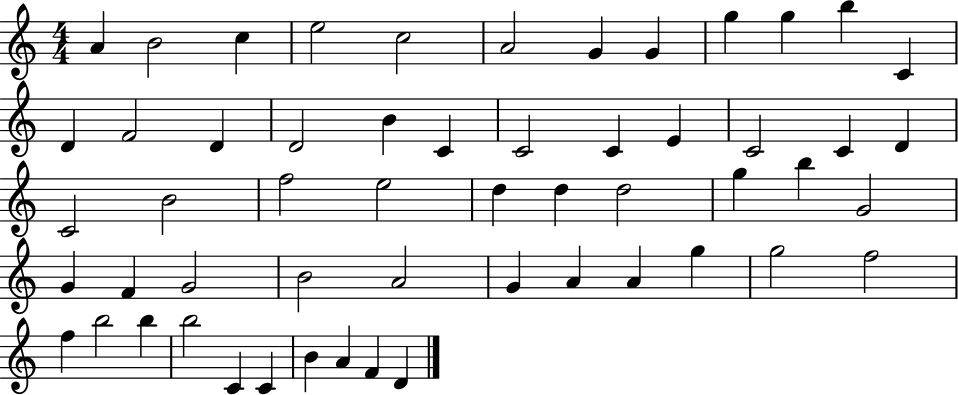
{
  \clef treble
  \numericTimeSignature
  \time 4/4
  \key c \major
  a'4 b'2 c''4 | e''2 c''2 | a'2 g'4 g'4 | g''4 g''4 b''4 c'4 | \break d'4 f'2 d'4 | d'2 b'4 c'4 | c'2 c'4 e'4 | c'2 c'4 d'4 | \break c'2 b'2 | f''2 e''2 | d''4 d''4 d''2 | g''4 b''4 g'2 | \break g'4 f'4 g'2 | b'2 a'2 | g'4 a'4 a'4 g''4 | g''2 f''2 | \break f''4 b''2 b''4 | b''2 c'4 c'4 | b'4 a'4 f'4 d'4 | \bar "|."
}